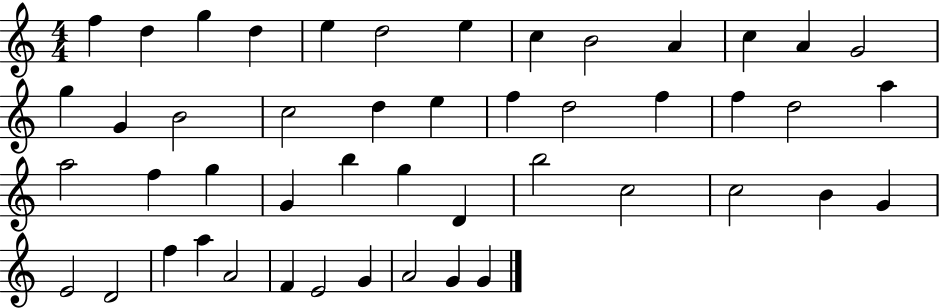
F5/q D5/q G5/q D5/q E5/q D5/h E5/q C5/q B4/h A4/q C5/q A4/q G4/h G5/q G4/q B4/h C5/h D5/q E5/q F5/q D5/h F5/q F5/q D5/h A5/q A5/h F5/q G5/q G4/q B5/q G5/q D4/q B5/h C5/h C5/h B4/q G4/q E4/h D4/h F5/q A5/q A4/h F4/q E4/h G4/q A4/h G4/q G4/q